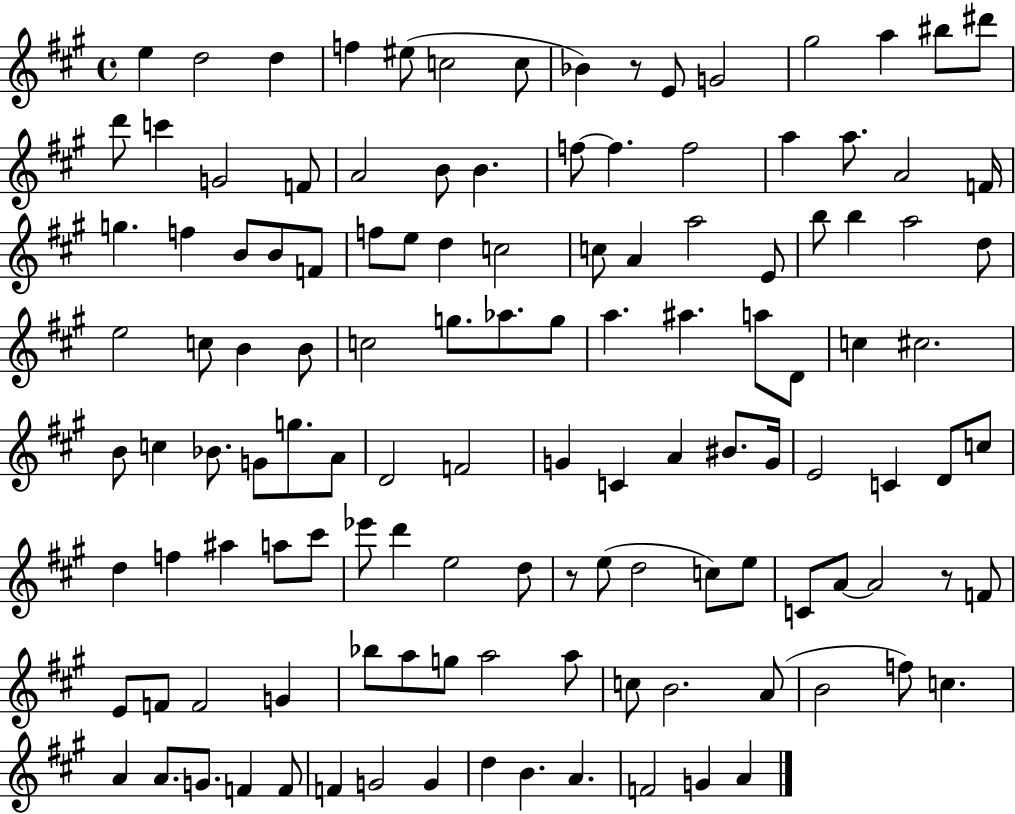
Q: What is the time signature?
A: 4/4